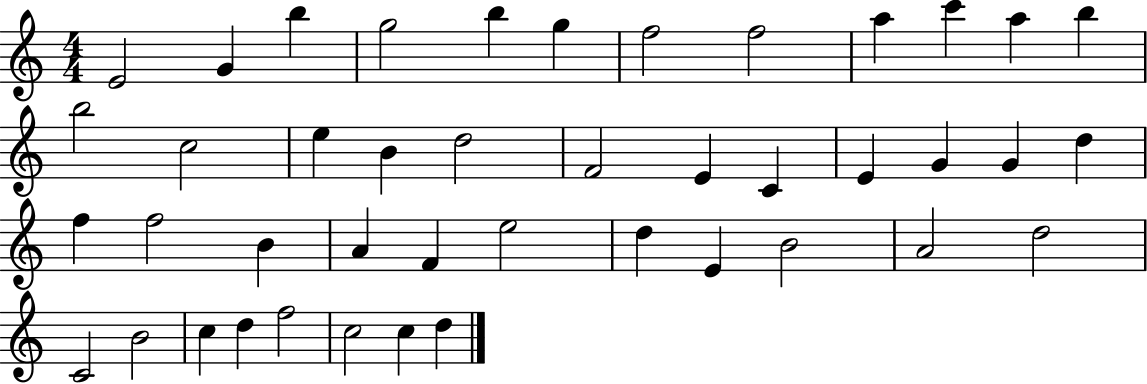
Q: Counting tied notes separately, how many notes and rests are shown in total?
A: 43